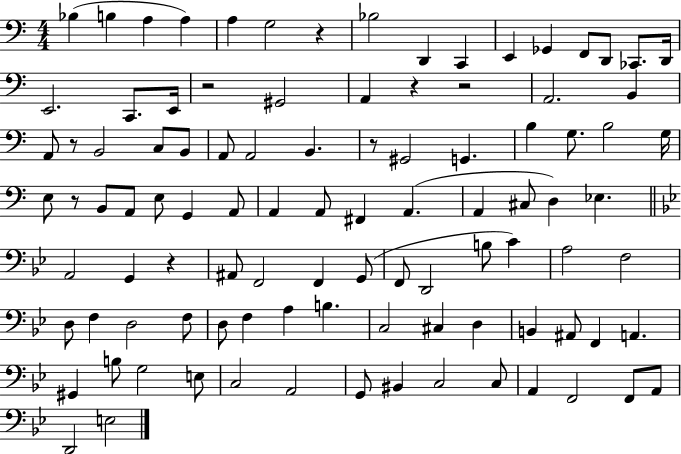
{
  \clef bass
  \numericTimeSignature
  \time 4/4
  \key c \major
  bes4( b4 a4 a4) | a4 g2 r4 | bes2 d,4 c,4 | e,4 ges,4 f,8 d,8 ces,8. d,16 | \break e,2. c,8. e,16 | r2 gis,2 | a,4 r4 r2 | a,2. b,4 | \break a,8 r8 b,2 c8 b,8 | a,8 a,2 b,4. | r8 gis,2 g,4. | b4 g8. b2 g16 | \break e8 r8 b,8 a,8 e8 g,4 a,8 | a,4 a,8 fis,4 a,4.( | a,4 cis8 d4) ees4. | \bar "||" \break \key bes \major a,2 g,4 r4 | ais,8 f,2 f,4 g,8( | f,8 d,2 b8 c'4) | a2 f2 | \break d8 f4 d2 f8 | d8 f4 a4 b4. | c2 cis4 d4 | b,4 ais,8 f,4 a,4. | \break gis,4 b8 g2 e8 | c2 a,2 | g,8 bis,4 c2 c8 | a,4 f,2 f,8 a,8 | \break d,2 e2 | \bar "|."
}